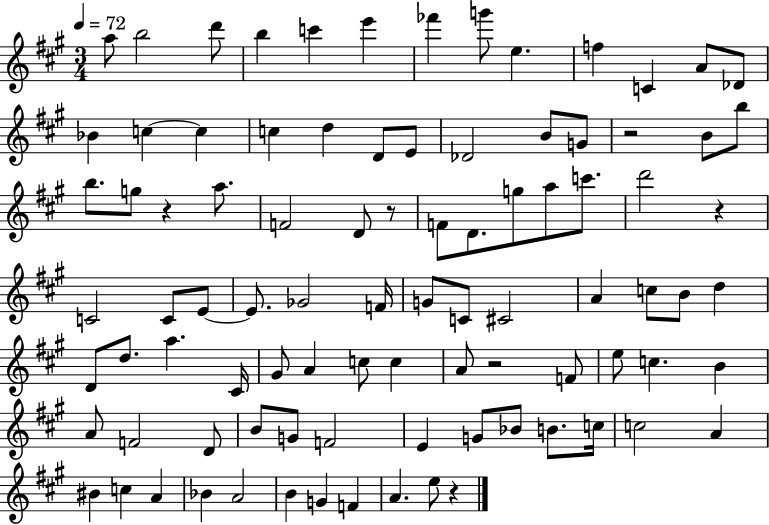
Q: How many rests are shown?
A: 6